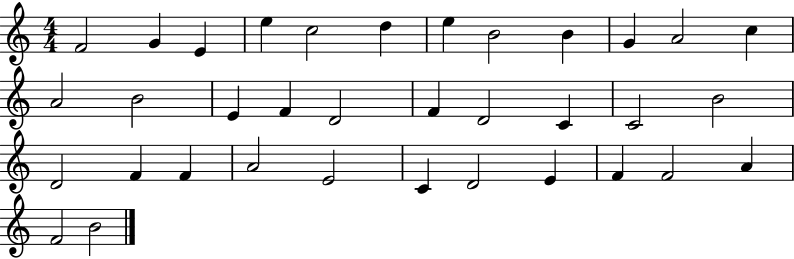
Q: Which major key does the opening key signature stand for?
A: C major